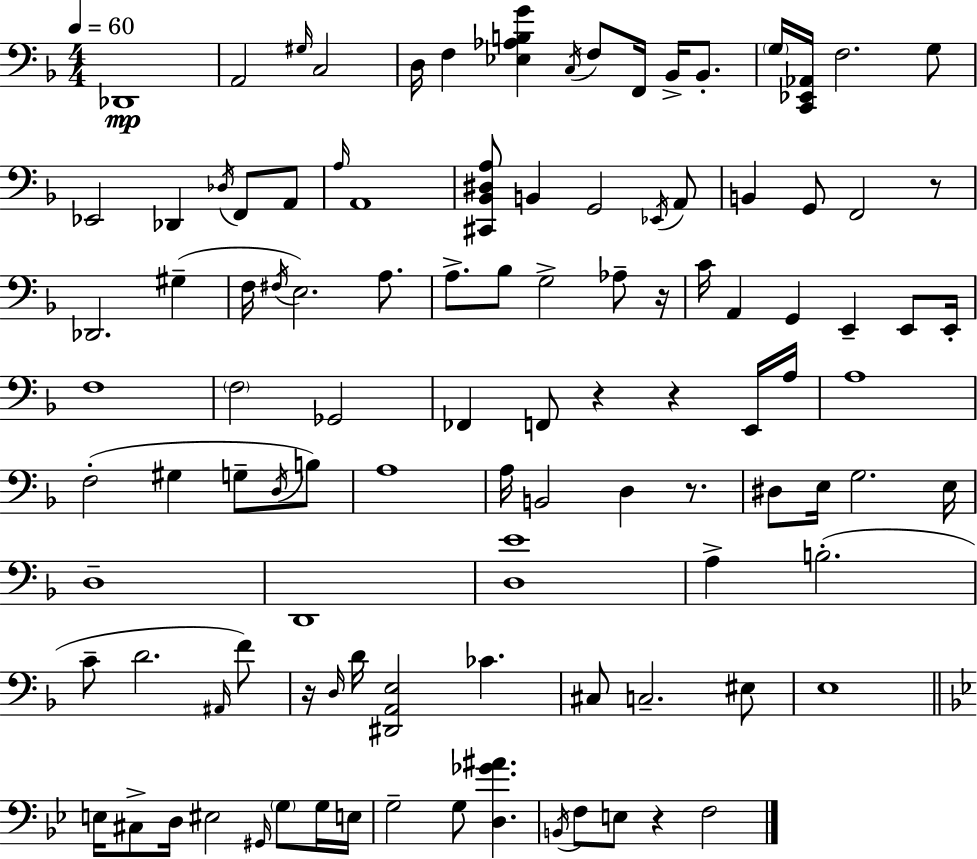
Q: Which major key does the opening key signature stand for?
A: F major